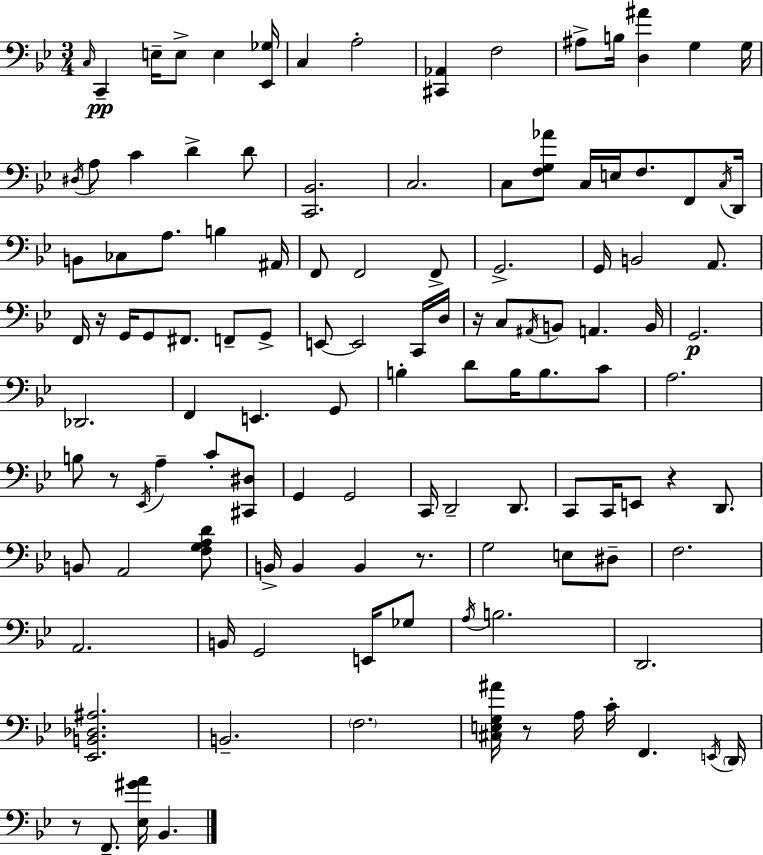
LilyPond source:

{
  \clef bass
  \numericTimeSignature
  \time 3/4
  \key g \minor
  \grace { c16 }\pp c,4-- e16-- e8-> e4 <ees, ges>16 | c4 a2-. | <cis, aes,>4 f2 | ais8-> b16 <d ais'>4 g4 g16 | \break \acciaccatura { dis16 } a8 c'4 d'4-> d'8 | <c, bes,>2. | c2. | c8 <f g aes'>8 c16 e16 f8. f,8 \acciaccatura { c16 } d,16 | \break b,8 ces8 a8. b4 ais,16 | f,8 f,2 f,8-> | g,2.-> | g,16 b,2 a,8. | \break f,16 r16 g,16 g,8 fis,8. f,8-- g,8-> | e,8~ e,2 c,16 d16 | r16 c8 \acciaccatura { ais,16 } b,8 a,4. b,16 | g,2.\p | \break des,2. | f,4 e,4. g,8 | b4-. d'8 b16 b8. c'8 | a2. | \break b8 r8 \acciaccatura { ees,16 } a4-- c'8-. <cis, dis>8 | g,4 g,2 | c,16 d,2-- d,8. | c,8 c,16 e,8 r4 d,8. | \break b,8 a,2 <f g a d'>8 | b,16-> b,4 b,4 r8. | g2 e8 dis8-- | f2. | \break a,2. | b,16 g,2 e,16 ges8 | \acciaccatura { a16 } b2. | d,2. | \break <ees, b, des ais>2. | b,2.-- | \parenthesize f2. | <cis e g ais'>16 r8 a16 c'16-. f,4. \acciaccatura { e,16 } \parenthesize d,16 | \break r8 f,8.-- <ees gis' a'>16 bes,4. | \bar "|."
}